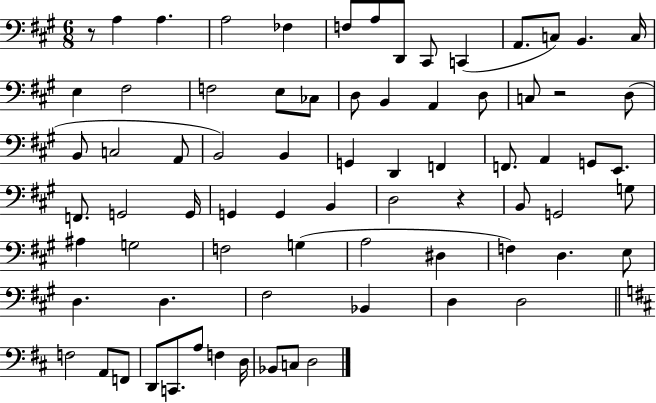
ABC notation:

X:1
T:
M:6/8
L:1/8
K:A clef=bass
z A,2 A,3 | A,4 _F,2 | =F, A, D,, C,, (=C,,2 | A,,3/2 =C,) B,,3 =C,/2 |
E,2 F,4 | =F,4 E, _C, | D, B,,2 A,,2 D, | =C, z4 (D, |
B,, =C,4 A,, | B,,4) B,,2 | =G,,2 D,,2 =F,,2 | =F,,3/2 A,,2 =G,, E,,3/2 |
=F,,3/2 =G,,4 =G,,/2 | =G,,2 =G,,2 B,,2 | D,4 z2 | B,, =G,,4 =G, |
^A,2 =G,4 | =F,4 (=G,2 | A,4 ^D,2 | =F,2) D,3 E, |
D,3 D,3 | F,4 _B,,2 | D,2 D,4 ||
K:D clef=bass
=F,4 A,, =F,, | D,, =C,,3/2 A, =F,2 D,/2 | _B,, =C, D,4 |]